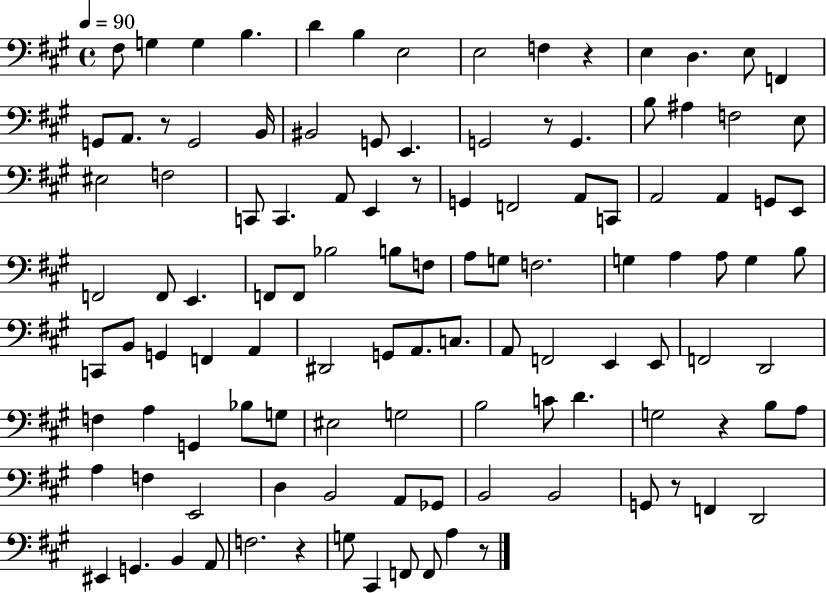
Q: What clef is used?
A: bass